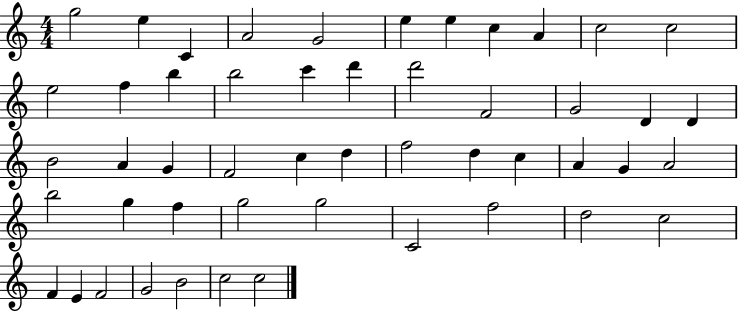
{
  \clef treble
  \numericTimeSignature
  \time 4/4
  \key c \major
  g''2 e''4 c'4 | a'2 g'2 | e''4 e''4 c''4 a'4 | c''2 c''2 | \break e''2 f''4 b''4 | b''2 c'''4 d'''4 | d'''2 f'2 | g'2 d'4 d'4 | \break b'2 a'4 g'4 | f'2 c''4 d''4 | f''2 d''4 c''4 | a'4 g'4 a'2 | \break b''2 g''4 f''4 | g''2 g''2 | c'2 f''2 | d''2 c''2 | \break f'4 e'4 f'2 | g'2 b'2 | c''2 c''2 | \bar "|."
}